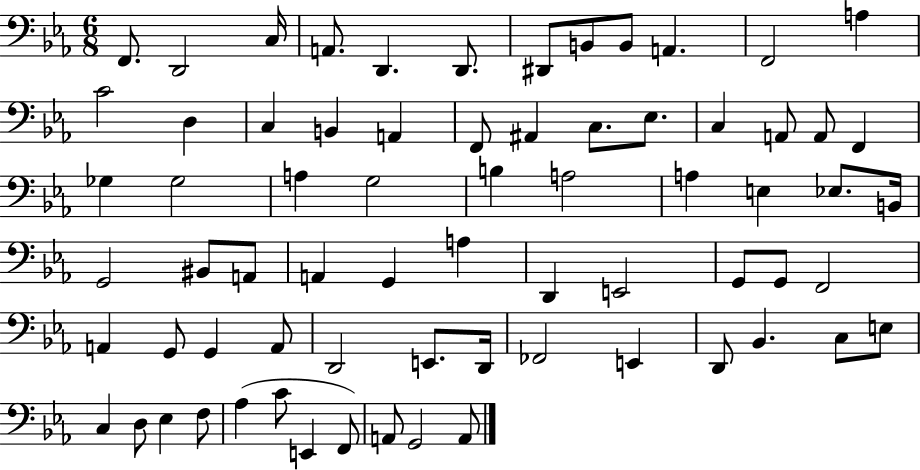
X:1
T:
M:6/8
L:1/8
K:Eb clef=bass
F,,3/2 D,,4 C,/2 | =A,,3/2 D,,3 D,,3/2 | ^D,, =B,, =B,, =A,,3 | F,,4 =A,2 |
C4 D,2 | C,2 =B,,2 =A,,2 | F,, ^A,,2 C,3/2 E,3/2 | C,2 =A,, =A,, F,,2 |
_G,2 _G,4 | =A,2 G,4 | =B,2 =A,4 | =A,2 =E,2 _E,3/2 =B,,/2 |
G,,4 ^B,, =A,, | =A,,2 G,,2 =A,2 | D,,2 =E,,4 | G,, G,, F,,4 |
=A,,2 G,, G,,2 =A,, | D,,4 =E,,3/2 D,,/2 | _F,,4 =E,,2 | D,, B,,3 C, =E, |
C,2 D, E,2 F, | (A,2 C =E,,2 F,,) | =A,, G,,4 =A,, |]